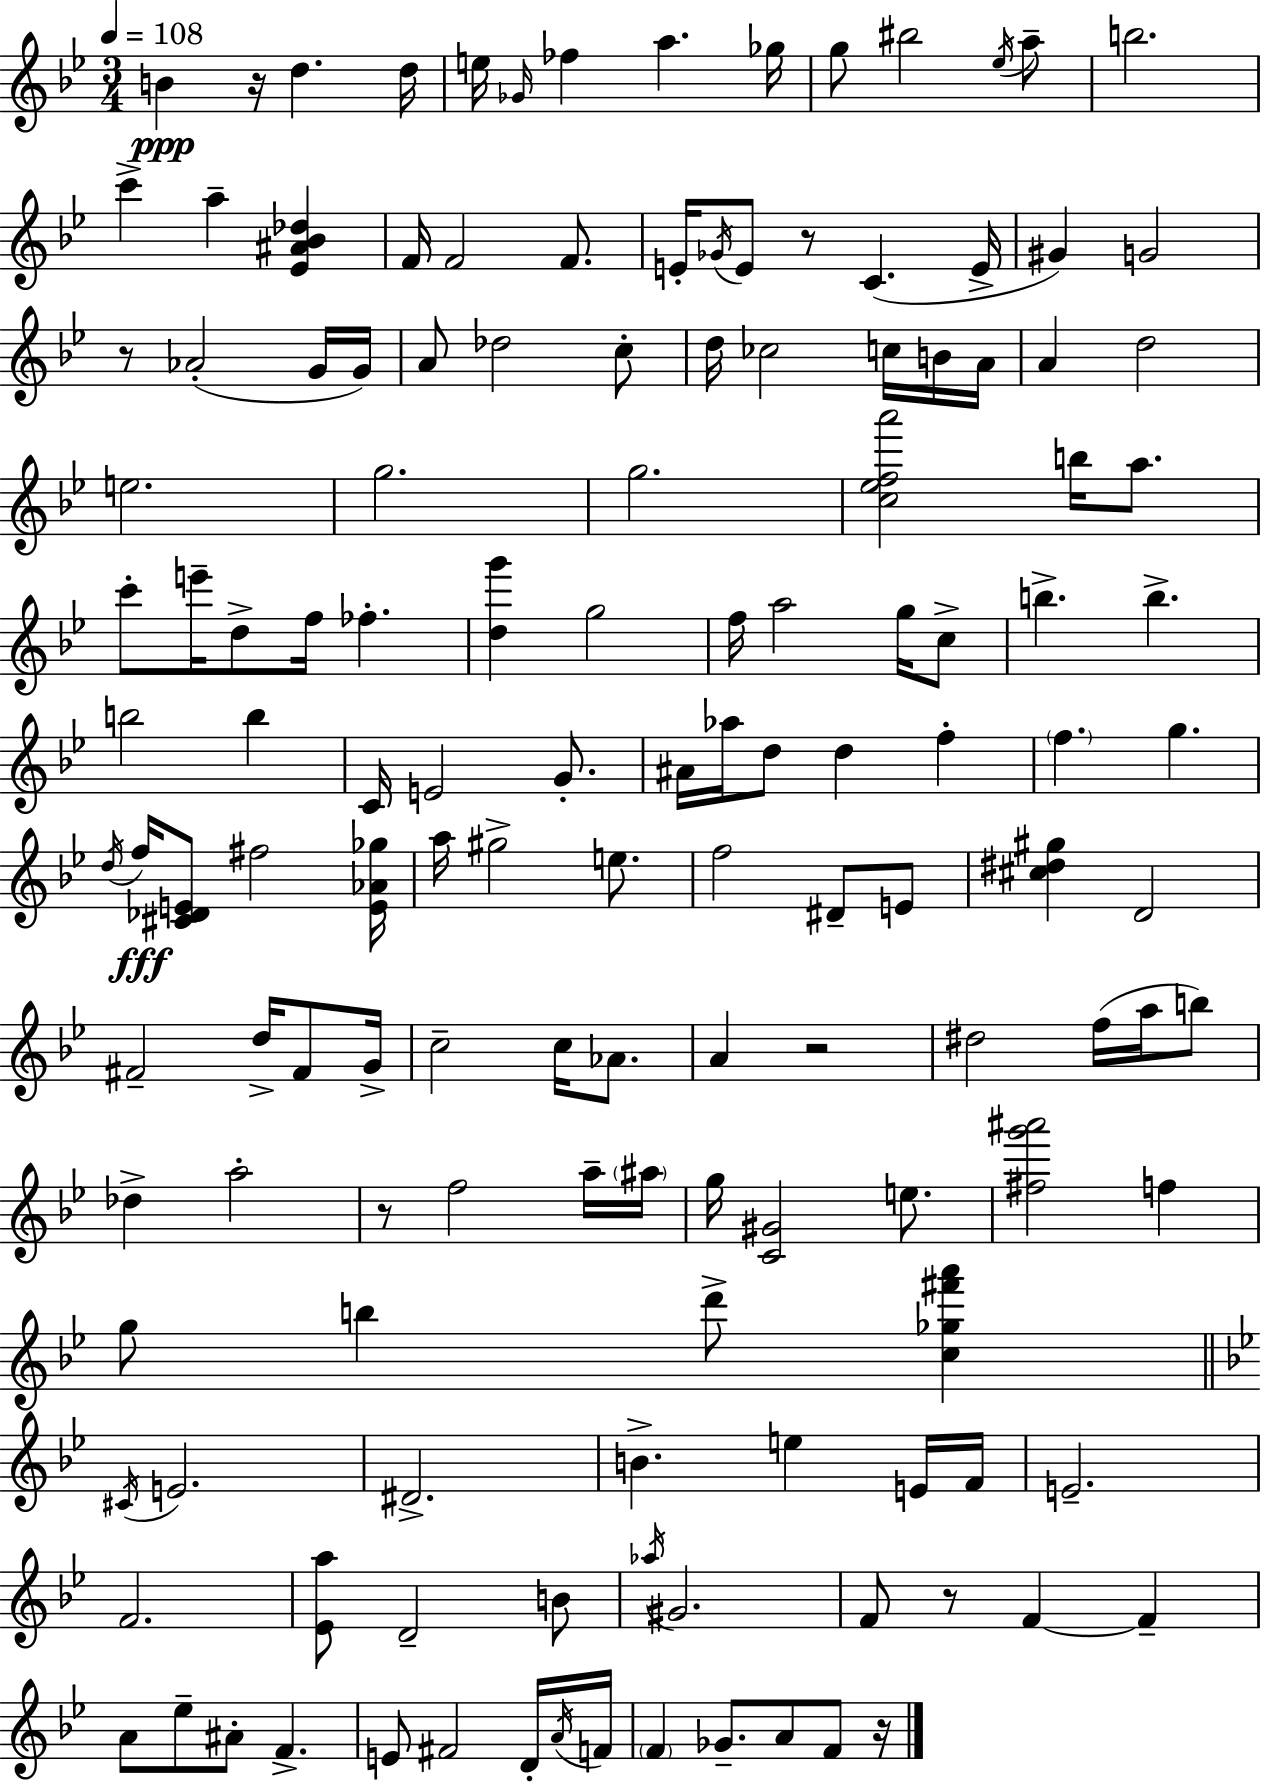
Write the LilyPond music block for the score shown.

{
  \clef treble
  \numericTimeSignature
  \time 3/4
  \key g \minor
  \tempo 4 = 108
  b'4\ppp r16 d''4. d''16 | e''16 \grace { ges'16 } fes''4 a''4. ges''16 | g''8 bis''2 \acciaccatura { ees''16 } a''8-- | b''2. | \break c'''4-> a''4-- <ees' ais' bes' des''>4 | f'16 f'2 f'8. | e'16-. \acciaccatura { ges'16 } e'8 r8 c'4.( e'16-> | gis'4) g'2 | \break r8 aes'2-.( g'16 g'16) | a'8 des''2 c''8-. | d''16 ces''2 c''16 b'16 a'16 | a'4 d''2 | \break e''2. | g''2. | g''2. | <c'' ees'' f'' a'''>2 b''16 a''8. | \break c'''8-. e'''16-- d''8-> f''16 fes''4.-. | <d'' g'''>4 g''2 | f''16 a''2 g''16 c''8-> | b''4.-> b''4.-> | \break b''2 b''4 | c'16 e'2 g'8.-. | ais'16 aes''16 d''8 d''4 f''4-. | \parenthesize f''4. g''4. | \break \acciaccatura { d''16 }\fff f''16 <cis' des' e'>8 fis''2 <e' aes' ges''>16 | a''16 gis''2-> e''8. | f''2 dis'8-- e'8 | <cis'' dis'' gis''>4 d'2 | \break fis'2-- d''16-> fis'8 g'16-> | c''2-- c''16 aes'8. | a'4 r2 | dis''2 f''16( a''16 b''8) | \break des''4-> a''2-. | r8 f''2 a''16-- \parenthesize ais''16 | g''16 <c' gis'>2 e''8. | <fis'' g''' ais'''>2 f''4 | \break g''8 b''4 d'''8-> <c'' ges'' fis''' a'''>4 | \bar "||" \break \key g \minor \acciaccatura { cis'16 } e'2. | dis'2.-> | b'4.-> e''4 e'16 f'16 | e'2.-- | \break f'2. | <ees' a''>8 d'2-- b'8 | \acciaccatura { aes''16 } gis'2. | f'8 r8 f'4~ f'4-- | \break a'8 ees''8-- ais'8-. f'4.-> | e'8 fis'2 d'16-. \acciaccatura { a'16 } f'16 | \parenthesize f'4 ges'8.-- a'8 f'8 r16 | \bar "|."
}